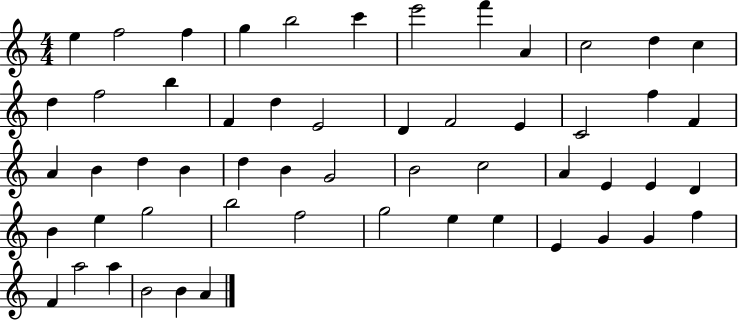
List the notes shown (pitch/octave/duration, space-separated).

E5/q F5/h F5/q G5/q B5/h C6/q E6/h F6/q A4/q C5/h D5/q C5/q D5/q F5/h B5/q F4/q D5/q E4/h D4/q F4/h E4/q C4/h F5/q F4/q A4/q B4/q D5/q B4/q D5/q B4/q G4/h B4/h C5/h A4/q E4/q E4/q D4/q B4/q E5/q G5/h B5/h F5/h G5/h E5/q E5/q E4/q G4/q G4/q F5/q F4/q A5/h A5/q B4/h B4/q A4/q